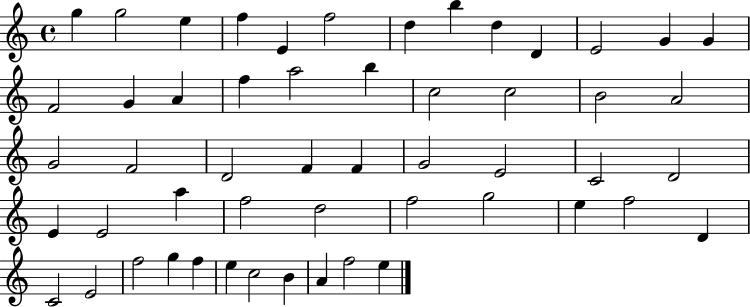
X:1
T:
M:C
L:1/8
K:C
g2 g4 e2 | f2 E2 f4 | d2 b2 d2 D2 | E4 G2 G2 |
F4 G2 A2 | f2 a4 b2 | c4 c4 | B4 A4 |
G4 F4 | D4 F2 F2 | G4 E4 | C4 D4 |
E2 E4 a2 | f4 d4 | f4 g4 | e2 f4 D2 |
C4 E4 | f4 g2 f2 | e2 c4 B2 | A2 f4 e2 |]